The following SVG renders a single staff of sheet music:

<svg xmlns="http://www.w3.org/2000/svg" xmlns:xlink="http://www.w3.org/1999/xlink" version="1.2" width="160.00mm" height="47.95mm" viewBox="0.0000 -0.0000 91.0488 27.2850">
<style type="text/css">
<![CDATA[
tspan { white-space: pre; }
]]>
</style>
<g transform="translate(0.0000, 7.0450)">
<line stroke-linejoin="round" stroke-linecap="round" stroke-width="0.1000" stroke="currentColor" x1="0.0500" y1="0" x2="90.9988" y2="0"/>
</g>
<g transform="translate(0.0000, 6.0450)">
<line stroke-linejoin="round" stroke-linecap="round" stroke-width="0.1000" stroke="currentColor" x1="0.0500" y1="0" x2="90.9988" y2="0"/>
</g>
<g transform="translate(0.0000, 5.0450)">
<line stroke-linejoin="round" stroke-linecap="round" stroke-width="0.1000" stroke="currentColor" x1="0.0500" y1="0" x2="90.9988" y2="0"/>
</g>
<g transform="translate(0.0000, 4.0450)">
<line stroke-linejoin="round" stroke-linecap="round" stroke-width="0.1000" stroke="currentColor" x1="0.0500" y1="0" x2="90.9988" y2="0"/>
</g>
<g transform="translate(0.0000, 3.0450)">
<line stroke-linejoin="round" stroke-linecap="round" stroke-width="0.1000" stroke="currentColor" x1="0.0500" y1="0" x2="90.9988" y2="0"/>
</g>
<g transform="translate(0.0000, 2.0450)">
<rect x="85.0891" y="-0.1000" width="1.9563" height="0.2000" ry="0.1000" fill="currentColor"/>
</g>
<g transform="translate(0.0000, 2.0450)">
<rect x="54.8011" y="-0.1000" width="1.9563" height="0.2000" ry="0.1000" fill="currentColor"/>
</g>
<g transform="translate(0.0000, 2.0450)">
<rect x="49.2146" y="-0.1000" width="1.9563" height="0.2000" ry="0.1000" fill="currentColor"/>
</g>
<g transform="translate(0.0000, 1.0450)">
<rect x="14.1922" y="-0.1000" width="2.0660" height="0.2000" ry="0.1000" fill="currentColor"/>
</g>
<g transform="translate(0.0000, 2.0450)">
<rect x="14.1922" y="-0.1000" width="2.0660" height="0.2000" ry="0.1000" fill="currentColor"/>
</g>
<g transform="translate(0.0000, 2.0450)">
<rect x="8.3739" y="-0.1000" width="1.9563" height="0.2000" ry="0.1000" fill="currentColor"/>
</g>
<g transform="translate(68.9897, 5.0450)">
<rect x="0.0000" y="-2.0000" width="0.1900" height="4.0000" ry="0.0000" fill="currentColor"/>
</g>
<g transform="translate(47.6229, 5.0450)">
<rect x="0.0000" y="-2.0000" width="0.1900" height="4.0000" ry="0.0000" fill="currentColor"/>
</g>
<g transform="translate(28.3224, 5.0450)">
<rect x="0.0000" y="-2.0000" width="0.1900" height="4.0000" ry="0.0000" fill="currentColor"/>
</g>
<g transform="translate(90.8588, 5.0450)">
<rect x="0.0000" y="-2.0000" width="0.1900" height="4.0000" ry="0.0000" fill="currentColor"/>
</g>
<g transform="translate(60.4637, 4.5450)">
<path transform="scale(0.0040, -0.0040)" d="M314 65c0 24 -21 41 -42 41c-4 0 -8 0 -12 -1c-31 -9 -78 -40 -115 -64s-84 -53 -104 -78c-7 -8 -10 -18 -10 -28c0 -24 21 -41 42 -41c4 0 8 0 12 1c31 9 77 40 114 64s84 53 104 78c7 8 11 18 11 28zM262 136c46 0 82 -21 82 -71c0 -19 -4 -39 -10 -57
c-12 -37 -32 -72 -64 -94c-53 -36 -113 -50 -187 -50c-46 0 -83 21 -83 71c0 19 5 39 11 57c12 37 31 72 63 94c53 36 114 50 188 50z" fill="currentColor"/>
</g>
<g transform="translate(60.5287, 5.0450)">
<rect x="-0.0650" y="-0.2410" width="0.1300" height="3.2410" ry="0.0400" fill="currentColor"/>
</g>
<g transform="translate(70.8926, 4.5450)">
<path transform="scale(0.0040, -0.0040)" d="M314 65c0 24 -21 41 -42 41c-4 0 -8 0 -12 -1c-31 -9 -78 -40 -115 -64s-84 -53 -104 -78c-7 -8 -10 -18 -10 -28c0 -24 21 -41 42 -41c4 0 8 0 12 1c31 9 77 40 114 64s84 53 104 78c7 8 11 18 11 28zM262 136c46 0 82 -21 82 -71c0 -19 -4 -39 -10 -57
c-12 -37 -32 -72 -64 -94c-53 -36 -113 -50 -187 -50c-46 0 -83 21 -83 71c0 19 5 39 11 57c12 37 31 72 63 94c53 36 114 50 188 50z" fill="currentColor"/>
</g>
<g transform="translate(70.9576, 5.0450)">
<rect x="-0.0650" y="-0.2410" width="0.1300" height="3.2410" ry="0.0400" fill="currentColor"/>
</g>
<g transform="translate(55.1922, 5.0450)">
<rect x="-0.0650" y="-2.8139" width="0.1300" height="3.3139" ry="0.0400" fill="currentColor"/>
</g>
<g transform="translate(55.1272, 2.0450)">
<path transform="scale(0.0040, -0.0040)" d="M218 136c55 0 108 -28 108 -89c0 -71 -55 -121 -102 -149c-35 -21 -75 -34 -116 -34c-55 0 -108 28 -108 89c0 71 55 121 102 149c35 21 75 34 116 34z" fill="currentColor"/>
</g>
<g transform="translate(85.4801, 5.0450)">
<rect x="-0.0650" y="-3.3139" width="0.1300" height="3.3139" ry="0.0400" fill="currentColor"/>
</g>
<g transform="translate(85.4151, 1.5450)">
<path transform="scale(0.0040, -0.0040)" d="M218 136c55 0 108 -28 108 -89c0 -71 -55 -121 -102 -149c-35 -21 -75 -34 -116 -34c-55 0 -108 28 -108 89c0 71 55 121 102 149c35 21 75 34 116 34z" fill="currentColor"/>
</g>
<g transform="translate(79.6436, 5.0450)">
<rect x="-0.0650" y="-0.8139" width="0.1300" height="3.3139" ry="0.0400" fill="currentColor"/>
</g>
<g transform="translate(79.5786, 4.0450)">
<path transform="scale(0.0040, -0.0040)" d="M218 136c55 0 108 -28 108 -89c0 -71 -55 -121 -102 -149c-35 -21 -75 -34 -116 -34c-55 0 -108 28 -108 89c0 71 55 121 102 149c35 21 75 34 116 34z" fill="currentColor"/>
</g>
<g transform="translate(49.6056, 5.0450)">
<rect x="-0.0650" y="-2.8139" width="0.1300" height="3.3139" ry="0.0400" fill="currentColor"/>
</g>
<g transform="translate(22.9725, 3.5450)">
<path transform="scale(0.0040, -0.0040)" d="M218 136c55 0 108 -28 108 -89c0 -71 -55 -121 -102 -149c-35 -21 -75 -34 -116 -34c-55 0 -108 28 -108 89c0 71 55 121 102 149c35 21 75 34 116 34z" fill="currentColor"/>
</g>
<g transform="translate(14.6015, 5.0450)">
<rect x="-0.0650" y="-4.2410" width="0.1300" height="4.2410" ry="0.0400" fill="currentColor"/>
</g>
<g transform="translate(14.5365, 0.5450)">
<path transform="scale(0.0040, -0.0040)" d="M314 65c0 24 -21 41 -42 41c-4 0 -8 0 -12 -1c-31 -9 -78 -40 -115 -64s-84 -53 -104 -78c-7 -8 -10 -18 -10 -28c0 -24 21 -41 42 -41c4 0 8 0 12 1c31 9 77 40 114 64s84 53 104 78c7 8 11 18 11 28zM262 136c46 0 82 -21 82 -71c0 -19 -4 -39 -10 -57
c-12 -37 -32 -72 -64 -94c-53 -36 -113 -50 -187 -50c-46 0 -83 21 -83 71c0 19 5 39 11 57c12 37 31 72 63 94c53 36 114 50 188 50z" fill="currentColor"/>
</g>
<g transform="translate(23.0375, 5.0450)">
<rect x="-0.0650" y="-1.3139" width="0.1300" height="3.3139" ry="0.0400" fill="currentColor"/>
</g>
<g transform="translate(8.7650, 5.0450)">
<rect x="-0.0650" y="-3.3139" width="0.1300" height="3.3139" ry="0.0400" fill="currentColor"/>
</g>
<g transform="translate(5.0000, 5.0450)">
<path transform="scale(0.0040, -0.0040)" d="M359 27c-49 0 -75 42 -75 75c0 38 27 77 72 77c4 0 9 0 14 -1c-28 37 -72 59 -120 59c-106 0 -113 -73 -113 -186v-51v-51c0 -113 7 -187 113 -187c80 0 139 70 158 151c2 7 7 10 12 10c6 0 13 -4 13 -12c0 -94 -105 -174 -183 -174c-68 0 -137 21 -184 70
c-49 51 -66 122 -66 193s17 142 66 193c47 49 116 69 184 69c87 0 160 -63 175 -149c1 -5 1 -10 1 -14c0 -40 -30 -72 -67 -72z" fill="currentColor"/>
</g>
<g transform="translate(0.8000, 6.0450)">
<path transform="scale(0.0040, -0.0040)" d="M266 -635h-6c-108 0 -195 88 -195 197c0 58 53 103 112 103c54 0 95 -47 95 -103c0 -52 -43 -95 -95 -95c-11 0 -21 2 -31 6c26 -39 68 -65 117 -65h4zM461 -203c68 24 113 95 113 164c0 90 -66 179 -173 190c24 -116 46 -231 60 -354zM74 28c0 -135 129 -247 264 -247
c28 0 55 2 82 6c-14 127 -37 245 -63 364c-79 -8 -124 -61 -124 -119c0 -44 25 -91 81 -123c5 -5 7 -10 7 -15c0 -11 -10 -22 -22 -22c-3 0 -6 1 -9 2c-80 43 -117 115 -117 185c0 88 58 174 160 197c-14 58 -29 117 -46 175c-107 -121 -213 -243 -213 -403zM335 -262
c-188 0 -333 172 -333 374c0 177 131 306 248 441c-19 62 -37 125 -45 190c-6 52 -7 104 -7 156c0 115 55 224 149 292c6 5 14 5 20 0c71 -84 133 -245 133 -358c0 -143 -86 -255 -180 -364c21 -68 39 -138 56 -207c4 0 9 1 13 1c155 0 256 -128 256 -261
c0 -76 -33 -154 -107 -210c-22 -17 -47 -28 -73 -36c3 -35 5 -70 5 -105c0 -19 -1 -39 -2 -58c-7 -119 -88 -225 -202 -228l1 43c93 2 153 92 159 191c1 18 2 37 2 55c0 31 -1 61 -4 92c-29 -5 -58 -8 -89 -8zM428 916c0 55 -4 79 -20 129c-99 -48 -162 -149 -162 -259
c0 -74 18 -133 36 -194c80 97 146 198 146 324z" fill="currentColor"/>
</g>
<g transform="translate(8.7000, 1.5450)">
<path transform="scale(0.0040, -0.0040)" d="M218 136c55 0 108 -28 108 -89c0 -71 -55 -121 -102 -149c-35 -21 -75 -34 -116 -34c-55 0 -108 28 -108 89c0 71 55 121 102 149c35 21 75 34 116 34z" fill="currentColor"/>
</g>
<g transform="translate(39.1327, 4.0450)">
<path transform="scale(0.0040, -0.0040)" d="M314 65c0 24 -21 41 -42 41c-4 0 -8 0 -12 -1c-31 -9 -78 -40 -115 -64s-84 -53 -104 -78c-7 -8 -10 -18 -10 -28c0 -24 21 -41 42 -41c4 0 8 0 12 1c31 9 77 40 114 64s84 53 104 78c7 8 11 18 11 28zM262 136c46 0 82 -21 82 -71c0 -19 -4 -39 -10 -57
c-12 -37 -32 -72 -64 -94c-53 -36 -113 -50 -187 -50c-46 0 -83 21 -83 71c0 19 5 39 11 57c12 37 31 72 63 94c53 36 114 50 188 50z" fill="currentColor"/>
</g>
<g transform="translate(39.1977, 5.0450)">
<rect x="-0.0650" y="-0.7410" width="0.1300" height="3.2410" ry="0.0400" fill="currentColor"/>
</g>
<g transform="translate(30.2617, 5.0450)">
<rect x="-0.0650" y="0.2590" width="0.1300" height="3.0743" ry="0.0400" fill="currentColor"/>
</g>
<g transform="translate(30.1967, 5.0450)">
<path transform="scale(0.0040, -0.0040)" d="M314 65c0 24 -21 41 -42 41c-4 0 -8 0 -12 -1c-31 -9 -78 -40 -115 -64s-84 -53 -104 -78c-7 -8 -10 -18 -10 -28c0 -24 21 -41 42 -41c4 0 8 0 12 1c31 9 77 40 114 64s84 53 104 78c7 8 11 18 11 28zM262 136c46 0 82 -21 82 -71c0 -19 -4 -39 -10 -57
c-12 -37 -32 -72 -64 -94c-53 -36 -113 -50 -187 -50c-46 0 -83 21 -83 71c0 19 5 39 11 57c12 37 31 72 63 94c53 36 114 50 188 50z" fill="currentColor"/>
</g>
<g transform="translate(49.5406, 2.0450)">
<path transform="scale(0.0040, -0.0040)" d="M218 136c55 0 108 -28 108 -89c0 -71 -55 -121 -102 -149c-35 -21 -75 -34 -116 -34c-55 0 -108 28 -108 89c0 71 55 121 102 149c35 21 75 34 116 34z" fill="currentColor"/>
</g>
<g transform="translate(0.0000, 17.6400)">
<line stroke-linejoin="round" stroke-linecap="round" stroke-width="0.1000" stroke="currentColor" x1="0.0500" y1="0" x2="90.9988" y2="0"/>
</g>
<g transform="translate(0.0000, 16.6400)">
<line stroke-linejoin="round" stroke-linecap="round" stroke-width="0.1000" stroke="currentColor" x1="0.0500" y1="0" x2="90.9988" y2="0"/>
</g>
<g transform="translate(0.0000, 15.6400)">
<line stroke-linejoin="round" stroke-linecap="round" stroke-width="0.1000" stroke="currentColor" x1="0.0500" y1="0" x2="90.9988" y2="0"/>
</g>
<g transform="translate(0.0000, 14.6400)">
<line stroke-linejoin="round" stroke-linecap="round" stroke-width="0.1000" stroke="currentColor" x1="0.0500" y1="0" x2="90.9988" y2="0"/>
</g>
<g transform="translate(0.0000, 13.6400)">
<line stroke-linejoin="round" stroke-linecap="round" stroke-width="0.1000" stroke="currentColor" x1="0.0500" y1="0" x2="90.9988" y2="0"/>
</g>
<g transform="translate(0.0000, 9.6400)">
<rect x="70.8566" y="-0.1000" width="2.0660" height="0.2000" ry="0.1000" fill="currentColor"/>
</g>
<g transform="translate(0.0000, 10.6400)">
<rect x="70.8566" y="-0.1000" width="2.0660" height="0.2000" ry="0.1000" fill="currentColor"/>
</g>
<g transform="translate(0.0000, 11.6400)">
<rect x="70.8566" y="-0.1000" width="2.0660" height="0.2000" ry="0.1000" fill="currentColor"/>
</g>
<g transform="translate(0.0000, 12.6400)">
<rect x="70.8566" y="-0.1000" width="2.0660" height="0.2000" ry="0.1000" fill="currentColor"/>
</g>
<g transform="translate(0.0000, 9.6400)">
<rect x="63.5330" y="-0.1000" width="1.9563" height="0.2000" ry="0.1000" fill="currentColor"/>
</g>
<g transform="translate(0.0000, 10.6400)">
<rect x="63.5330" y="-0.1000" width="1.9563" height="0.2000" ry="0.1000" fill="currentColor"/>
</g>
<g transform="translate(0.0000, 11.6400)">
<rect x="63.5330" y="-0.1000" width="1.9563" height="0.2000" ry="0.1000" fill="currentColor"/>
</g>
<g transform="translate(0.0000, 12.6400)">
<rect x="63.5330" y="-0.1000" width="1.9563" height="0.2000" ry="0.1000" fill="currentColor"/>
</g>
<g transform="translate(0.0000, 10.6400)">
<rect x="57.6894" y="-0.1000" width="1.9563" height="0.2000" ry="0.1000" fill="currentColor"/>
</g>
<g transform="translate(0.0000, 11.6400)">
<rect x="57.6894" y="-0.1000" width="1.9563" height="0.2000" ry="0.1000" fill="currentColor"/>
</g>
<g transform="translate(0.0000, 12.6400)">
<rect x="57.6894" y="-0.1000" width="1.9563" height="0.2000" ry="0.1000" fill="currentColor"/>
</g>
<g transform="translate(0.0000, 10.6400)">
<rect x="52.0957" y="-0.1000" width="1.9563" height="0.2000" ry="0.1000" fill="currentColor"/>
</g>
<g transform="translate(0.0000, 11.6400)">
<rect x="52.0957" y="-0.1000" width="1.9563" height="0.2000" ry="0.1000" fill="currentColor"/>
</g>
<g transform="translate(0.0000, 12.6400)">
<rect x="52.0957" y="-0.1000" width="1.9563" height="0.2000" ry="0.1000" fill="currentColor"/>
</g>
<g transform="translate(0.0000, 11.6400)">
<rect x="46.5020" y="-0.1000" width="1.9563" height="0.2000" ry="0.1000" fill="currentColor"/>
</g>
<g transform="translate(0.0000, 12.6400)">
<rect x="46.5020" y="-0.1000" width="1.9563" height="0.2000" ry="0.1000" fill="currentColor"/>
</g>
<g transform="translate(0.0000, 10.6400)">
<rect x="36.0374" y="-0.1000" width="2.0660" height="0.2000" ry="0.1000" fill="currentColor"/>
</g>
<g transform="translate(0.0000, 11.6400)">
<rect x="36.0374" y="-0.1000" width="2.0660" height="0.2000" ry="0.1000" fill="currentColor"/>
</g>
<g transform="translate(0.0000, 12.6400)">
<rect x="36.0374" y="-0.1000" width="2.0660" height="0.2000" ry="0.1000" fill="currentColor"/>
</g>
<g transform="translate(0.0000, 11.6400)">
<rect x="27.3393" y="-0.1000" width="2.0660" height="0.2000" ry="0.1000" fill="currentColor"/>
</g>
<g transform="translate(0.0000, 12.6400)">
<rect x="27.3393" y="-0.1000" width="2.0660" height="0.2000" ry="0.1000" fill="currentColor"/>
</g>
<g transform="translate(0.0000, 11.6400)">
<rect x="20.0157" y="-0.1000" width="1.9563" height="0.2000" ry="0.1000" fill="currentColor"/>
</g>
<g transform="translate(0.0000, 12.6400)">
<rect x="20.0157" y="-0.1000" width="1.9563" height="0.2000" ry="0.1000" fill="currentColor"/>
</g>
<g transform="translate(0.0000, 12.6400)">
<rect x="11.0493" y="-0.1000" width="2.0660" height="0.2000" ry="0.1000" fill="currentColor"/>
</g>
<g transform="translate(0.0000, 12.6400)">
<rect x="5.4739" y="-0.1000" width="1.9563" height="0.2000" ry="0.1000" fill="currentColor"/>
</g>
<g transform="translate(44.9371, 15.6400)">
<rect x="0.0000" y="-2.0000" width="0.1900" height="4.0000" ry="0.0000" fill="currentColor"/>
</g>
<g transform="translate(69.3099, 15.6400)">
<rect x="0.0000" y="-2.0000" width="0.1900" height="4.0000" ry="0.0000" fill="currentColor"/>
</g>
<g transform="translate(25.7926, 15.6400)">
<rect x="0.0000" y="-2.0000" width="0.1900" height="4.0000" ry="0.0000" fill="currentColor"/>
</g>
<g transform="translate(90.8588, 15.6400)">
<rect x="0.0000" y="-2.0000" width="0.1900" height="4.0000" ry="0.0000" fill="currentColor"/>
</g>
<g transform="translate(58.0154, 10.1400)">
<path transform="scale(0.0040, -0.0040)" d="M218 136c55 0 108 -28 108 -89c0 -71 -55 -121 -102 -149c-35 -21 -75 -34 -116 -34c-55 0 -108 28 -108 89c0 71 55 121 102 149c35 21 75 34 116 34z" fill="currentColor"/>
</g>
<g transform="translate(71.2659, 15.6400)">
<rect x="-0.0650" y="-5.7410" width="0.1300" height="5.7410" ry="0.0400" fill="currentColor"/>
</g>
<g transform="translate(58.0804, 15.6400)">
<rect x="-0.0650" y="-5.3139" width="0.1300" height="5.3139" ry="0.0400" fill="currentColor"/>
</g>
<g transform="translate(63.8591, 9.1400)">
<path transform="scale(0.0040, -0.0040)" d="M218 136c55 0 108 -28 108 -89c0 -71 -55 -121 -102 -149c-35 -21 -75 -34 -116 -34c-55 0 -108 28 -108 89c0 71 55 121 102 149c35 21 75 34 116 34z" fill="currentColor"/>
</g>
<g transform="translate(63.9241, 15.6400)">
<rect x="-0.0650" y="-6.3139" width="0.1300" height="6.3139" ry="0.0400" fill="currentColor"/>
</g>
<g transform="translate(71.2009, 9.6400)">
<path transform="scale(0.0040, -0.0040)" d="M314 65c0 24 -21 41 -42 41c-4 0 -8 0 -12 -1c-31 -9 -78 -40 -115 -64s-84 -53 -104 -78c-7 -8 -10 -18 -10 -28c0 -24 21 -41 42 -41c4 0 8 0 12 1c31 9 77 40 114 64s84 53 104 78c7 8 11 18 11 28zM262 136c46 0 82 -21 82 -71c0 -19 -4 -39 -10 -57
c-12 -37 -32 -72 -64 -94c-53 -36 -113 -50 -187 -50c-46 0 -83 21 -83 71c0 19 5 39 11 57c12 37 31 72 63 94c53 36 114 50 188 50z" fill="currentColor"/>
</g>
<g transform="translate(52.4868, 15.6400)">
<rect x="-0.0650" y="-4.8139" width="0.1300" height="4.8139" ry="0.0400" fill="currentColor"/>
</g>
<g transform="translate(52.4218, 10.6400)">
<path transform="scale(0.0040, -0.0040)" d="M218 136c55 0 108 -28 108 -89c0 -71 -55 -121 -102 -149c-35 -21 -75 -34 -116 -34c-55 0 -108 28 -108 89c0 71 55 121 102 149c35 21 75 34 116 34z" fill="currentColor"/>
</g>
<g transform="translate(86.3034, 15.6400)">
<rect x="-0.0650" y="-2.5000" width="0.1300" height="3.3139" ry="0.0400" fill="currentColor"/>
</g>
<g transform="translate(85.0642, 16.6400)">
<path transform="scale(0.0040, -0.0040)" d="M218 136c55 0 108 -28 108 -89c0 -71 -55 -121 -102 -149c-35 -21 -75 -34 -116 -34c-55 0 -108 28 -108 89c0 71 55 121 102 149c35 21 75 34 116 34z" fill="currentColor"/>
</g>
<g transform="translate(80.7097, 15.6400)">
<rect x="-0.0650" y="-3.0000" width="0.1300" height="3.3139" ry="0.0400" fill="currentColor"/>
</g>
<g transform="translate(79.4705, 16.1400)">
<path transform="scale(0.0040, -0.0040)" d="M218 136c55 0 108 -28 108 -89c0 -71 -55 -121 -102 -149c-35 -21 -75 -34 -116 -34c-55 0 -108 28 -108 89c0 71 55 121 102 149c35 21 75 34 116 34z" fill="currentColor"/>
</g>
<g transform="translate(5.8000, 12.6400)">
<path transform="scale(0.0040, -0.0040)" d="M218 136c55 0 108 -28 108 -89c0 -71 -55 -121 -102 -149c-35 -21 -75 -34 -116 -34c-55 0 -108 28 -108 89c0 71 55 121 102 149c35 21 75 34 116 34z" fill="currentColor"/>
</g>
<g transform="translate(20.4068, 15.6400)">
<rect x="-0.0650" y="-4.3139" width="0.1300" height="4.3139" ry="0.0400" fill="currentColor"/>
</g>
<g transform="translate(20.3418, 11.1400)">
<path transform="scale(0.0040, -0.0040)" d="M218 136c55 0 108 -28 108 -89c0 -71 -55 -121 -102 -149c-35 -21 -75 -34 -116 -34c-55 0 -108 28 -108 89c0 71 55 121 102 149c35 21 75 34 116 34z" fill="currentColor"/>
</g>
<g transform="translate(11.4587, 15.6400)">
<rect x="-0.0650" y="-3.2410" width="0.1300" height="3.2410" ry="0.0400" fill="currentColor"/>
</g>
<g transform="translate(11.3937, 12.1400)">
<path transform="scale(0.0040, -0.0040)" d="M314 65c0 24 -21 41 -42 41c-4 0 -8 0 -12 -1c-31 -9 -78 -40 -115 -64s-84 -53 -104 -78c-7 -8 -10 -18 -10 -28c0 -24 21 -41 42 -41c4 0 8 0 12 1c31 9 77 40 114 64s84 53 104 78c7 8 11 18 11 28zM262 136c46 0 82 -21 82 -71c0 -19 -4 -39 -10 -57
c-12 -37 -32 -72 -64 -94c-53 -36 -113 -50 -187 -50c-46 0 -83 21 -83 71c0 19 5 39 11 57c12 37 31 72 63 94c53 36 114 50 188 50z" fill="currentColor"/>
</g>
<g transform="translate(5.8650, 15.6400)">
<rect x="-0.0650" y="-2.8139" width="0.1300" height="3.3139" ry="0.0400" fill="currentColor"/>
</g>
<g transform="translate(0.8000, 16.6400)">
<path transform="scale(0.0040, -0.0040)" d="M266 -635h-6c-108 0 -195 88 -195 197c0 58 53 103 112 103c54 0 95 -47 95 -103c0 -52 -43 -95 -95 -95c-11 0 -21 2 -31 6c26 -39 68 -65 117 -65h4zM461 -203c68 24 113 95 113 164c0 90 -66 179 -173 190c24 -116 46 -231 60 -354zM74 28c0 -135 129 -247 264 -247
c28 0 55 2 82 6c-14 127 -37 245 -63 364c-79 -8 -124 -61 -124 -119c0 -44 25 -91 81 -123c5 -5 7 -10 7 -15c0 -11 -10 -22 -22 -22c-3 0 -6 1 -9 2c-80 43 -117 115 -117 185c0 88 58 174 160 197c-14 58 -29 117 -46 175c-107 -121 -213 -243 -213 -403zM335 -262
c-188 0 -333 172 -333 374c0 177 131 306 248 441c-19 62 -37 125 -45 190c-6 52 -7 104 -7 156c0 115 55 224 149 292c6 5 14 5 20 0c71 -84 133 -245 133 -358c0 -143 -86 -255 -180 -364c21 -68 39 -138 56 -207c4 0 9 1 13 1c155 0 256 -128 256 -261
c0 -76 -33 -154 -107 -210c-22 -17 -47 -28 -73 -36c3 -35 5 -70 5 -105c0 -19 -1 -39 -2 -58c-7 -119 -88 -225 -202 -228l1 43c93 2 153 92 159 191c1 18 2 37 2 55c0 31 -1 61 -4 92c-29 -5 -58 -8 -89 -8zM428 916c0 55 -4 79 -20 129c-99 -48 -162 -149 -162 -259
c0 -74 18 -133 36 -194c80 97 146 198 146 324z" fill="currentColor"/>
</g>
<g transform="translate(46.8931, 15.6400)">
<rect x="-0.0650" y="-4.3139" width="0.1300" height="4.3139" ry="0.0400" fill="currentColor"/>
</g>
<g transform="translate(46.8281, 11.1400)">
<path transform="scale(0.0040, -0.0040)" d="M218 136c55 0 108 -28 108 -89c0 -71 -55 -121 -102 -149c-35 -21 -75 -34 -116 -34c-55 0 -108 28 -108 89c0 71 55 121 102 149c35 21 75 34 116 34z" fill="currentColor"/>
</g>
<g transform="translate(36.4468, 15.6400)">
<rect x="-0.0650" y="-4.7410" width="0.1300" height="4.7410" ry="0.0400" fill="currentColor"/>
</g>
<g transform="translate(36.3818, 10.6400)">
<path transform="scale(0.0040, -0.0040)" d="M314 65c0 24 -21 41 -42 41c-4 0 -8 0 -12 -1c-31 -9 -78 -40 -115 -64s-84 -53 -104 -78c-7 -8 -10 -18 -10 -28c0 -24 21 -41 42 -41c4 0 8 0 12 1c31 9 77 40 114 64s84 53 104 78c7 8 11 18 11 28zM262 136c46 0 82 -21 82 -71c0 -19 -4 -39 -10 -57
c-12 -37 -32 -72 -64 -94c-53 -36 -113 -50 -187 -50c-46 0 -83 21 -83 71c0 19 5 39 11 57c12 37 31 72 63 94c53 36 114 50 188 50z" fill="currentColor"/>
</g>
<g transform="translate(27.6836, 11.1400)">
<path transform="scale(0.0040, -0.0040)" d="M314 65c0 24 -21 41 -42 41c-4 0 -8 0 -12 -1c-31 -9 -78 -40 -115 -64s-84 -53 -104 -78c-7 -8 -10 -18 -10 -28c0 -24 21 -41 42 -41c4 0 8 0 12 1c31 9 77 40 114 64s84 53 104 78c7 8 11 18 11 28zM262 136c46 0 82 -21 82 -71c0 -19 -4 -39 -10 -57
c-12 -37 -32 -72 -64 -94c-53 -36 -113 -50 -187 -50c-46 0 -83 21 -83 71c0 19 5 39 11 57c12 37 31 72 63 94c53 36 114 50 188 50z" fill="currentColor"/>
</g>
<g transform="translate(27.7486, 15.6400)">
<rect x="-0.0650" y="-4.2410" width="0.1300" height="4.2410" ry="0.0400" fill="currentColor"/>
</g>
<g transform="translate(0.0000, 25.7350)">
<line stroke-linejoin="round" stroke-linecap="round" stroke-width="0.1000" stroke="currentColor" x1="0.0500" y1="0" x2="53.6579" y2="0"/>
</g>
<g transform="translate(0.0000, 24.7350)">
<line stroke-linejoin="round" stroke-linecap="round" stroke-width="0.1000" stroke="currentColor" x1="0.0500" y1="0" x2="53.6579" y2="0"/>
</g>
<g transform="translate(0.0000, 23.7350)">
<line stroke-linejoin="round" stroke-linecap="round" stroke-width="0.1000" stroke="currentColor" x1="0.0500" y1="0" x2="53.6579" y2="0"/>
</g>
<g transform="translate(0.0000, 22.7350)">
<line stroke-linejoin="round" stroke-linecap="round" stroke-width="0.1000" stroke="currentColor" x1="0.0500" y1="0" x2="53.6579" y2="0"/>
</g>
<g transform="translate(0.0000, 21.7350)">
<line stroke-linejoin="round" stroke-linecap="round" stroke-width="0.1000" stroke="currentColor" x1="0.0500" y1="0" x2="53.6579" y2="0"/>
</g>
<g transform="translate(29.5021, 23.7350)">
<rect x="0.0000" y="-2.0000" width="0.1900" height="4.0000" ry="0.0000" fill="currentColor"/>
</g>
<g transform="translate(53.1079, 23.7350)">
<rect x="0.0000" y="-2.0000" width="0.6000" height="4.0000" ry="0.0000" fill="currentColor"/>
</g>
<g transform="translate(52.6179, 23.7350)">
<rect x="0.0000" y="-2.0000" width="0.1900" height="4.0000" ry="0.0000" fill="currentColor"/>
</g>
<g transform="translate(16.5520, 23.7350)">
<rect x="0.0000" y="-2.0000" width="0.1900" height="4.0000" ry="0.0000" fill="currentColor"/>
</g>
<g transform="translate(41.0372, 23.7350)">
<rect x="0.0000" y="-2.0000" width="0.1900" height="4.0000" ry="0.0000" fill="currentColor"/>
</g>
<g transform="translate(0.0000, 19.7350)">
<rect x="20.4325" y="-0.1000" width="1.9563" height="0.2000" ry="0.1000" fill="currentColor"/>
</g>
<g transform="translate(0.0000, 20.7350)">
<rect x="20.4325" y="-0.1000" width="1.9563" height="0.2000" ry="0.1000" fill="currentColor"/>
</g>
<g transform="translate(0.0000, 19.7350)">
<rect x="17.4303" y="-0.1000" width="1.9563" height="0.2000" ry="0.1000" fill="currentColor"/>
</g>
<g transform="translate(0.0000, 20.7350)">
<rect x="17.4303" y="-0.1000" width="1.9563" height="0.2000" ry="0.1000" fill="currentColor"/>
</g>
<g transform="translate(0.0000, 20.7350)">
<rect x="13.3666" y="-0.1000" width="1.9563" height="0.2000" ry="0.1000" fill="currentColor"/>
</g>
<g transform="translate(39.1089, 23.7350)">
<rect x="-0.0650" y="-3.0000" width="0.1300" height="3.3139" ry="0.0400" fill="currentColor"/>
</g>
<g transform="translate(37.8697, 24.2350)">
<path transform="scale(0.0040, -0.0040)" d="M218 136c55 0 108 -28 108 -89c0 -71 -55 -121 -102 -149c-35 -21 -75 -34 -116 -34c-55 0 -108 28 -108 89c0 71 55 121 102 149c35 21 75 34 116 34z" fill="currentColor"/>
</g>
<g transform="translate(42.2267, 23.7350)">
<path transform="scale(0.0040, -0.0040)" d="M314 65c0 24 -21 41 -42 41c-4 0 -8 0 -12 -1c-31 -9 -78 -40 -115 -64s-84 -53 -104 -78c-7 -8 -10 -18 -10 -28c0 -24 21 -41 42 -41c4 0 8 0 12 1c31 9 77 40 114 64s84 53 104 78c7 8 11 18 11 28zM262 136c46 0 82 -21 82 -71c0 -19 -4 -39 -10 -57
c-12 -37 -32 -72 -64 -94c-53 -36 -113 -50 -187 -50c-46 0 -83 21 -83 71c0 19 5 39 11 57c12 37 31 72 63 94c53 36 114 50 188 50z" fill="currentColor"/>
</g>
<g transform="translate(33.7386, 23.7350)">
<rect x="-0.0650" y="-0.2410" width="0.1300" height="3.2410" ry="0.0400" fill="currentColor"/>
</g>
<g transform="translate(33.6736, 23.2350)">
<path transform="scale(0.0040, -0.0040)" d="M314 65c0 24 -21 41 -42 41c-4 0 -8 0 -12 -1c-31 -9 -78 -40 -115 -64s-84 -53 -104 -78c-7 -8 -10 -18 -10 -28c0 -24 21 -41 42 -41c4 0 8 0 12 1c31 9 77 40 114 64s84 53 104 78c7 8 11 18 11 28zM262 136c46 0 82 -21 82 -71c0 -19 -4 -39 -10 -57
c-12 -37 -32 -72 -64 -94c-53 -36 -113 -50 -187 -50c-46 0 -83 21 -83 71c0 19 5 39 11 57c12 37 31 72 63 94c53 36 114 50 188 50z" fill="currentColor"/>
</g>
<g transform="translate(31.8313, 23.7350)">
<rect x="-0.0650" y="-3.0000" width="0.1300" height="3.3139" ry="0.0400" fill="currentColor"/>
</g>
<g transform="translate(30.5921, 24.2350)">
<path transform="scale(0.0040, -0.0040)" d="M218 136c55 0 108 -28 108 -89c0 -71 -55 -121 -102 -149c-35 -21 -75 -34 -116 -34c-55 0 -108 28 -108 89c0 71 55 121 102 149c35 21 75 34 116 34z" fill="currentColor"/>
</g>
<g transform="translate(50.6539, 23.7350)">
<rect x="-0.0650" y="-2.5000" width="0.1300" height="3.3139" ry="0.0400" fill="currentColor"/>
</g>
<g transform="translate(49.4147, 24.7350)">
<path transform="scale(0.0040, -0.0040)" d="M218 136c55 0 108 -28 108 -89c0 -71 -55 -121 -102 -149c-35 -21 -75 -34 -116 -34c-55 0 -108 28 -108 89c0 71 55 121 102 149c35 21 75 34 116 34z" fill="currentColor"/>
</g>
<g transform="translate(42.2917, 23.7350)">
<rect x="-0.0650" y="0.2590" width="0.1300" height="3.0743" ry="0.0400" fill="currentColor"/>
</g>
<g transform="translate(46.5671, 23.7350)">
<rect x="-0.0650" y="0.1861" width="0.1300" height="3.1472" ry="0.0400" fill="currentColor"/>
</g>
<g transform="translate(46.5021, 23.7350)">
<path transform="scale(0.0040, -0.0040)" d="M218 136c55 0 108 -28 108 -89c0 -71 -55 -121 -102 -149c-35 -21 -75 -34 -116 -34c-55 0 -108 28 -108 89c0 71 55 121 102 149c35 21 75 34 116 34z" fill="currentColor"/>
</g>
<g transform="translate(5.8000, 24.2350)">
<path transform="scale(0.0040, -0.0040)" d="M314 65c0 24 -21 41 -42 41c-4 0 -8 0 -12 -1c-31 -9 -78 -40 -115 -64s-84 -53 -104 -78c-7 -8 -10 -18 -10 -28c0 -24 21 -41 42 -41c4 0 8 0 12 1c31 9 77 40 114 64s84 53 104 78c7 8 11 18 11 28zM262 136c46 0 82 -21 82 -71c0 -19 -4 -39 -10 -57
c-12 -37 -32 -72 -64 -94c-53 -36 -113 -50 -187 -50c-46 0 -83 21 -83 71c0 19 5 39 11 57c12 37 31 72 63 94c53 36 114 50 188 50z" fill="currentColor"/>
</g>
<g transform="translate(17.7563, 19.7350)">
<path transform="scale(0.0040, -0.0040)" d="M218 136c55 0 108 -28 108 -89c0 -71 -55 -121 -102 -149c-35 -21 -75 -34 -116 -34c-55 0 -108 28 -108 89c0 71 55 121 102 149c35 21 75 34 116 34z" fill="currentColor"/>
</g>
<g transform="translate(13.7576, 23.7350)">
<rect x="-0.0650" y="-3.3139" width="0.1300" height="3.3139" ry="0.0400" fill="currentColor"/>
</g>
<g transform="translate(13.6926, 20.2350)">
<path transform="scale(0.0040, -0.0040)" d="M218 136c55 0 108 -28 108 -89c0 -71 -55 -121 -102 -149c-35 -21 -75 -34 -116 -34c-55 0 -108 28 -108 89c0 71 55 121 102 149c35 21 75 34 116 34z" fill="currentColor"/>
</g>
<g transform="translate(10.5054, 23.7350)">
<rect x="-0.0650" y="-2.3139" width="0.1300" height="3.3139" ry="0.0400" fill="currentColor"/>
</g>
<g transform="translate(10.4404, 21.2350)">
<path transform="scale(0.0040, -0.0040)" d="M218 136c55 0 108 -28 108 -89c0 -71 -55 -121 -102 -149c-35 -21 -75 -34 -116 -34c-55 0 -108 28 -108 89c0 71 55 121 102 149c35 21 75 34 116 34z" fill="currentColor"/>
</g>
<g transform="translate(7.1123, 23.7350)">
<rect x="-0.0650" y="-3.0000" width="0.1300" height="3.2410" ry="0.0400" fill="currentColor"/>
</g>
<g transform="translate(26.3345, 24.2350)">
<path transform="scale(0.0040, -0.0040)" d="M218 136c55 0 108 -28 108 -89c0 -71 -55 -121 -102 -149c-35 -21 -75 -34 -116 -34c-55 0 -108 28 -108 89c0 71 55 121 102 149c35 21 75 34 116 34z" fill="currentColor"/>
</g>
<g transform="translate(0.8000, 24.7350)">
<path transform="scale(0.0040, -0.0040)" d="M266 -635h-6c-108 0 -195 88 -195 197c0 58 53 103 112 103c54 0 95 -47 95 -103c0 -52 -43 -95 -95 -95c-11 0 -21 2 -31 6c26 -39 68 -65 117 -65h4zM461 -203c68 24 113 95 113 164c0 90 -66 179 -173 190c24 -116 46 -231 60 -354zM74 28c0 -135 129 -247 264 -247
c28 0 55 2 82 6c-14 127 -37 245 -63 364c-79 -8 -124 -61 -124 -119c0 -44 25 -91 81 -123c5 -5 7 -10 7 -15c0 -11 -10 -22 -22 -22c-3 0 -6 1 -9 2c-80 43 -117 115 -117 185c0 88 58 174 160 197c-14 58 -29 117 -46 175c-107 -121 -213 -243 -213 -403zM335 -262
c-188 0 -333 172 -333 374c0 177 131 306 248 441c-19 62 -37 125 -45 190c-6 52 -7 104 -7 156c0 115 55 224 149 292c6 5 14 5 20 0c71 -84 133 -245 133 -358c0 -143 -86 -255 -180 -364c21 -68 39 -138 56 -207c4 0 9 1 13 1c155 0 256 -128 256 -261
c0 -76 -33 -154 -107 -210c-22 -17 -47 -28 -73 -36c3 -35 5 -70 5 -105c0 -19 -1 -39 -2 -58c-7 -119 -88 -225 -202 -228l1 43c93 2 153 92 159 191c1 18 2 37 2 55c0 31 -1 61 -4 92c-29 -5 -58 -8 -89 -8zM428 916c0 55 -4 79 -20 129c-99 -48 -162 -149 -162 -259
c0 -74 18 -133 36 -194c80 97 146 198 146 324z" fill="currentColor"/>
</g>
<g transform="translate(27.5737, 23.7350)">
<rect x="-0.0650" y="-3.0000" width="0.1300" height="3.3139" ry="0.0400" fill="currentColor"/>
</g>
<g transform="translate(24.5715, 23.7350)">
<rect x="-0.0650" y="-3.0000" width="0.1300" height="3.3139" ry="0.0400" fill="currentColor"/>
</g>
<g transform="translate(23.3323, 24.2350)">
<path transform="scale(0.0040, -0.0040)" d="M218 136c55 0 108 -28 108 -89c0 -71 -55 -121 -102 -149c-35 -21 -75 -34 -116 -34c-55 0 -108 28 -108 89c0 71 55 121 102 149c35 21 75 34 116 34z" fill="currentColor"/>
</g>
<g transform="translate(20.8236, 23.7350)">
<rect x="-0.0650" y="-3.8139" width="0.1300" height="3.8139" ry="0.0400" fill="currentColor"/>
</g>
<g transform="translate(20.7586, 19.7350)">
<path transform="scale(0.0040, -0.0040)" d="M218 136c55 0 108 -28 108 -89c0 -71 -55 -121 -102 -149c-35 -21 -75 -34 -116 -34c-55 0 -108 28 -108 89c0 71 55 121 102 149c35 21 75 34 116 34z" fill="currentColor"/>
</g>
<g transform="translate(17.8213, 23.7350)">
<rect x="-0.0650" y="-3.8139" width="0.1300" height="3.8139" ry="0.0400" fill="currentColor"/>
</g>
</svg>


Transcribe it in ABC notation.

X:1
T:
M:C
L:1/8
K:C
b2 d'4 e2 | B4 d4 | a2 a2 c4 | c4 d2 b2 |
a2 b4 d'2 | d'4 e'4 | d'2 e'2 f'2 a'2 | g'4 A2 G2 |
A4 g2 b2 | c'2 c'2 A2 A2 | A2 c4 A2 | B4 B2 G2 |]